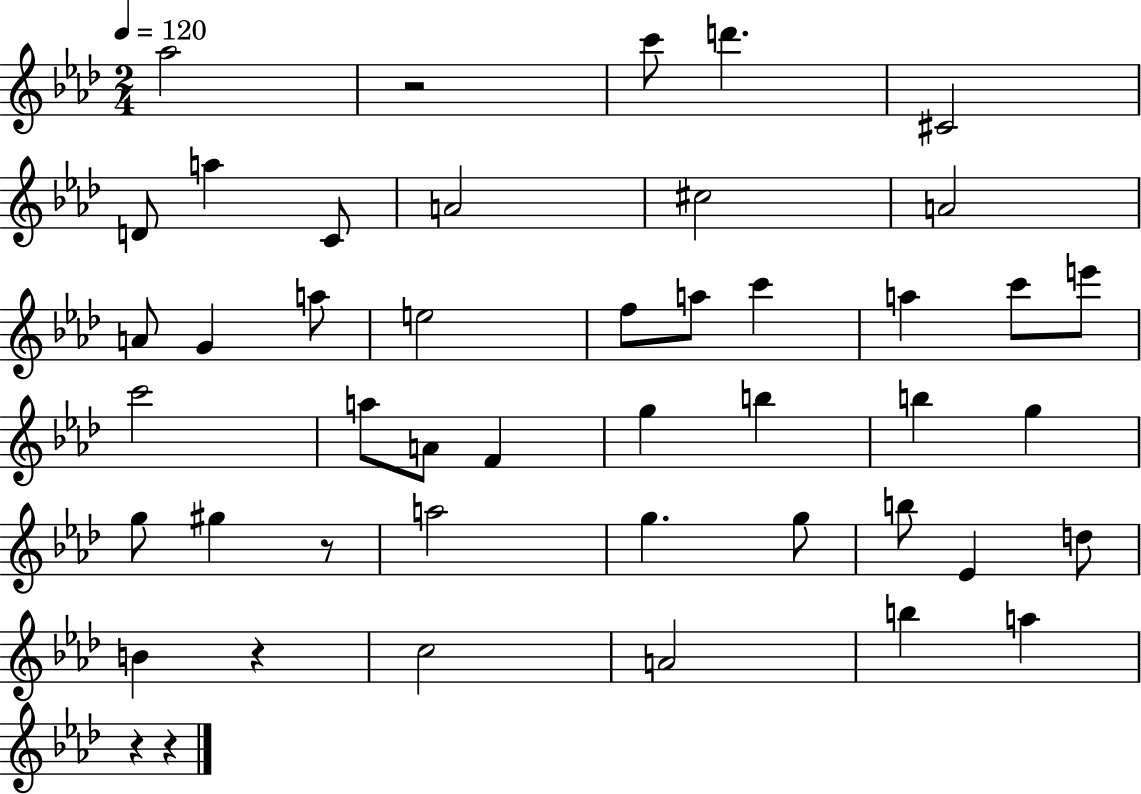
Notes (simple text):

Ab5/h R/h C6/e D6/q. C#4/h D4/e A5/q C4/e A4/h C#5/h A4/h A4/e G4/q A5/e E5/h F5/e A5/e C6/q A5/q C6/e E6/e C6/h A5/e A4/e F4/q G5/q B5/q B5/q G5/q G5/e G#5/q R/e A5/h G5/q. G5/e B5/e Eb4/q D5/e B4/q R/q C5/h A4/h B5/q A5/q R/q R/q